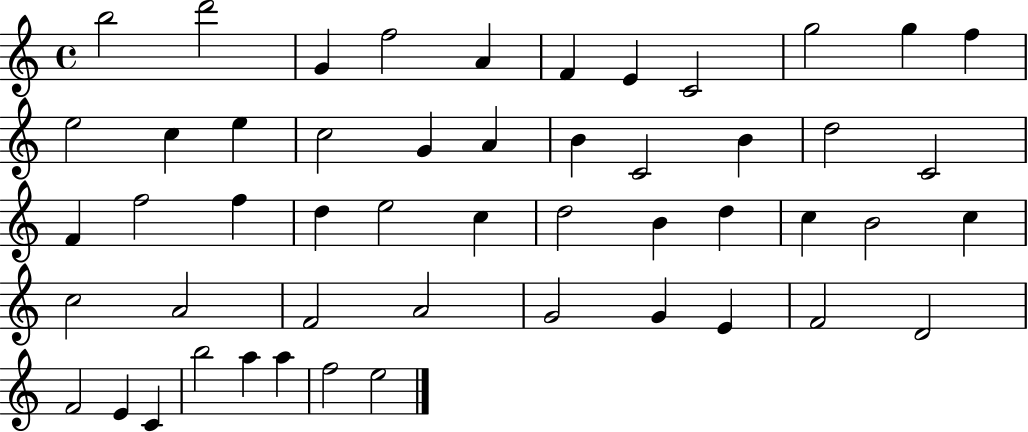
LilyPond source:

{
  \clef treble
  \time 4/4
  \defaultTimeSignature
  \key c \major
  b''2 d'''2 | g'4 f''2 a'4 | f'4 e'4 c'2 | g''2 g''4 f''4 | \break e''2 c''4 e''4 | c''2 g'4 a'4 | b'4 c'2 b'4 | d''2 c'2 | \break f'4 f''2 f''4 | d''4 e''2 c''4 | d''2 b'4 d''4 | c''4 b'2 c''4 | \break c''2 a'2 | f'2 a'2 | g'2 g'4 e'4 | f'2 d'2 | \break f'2 e'4 c'4 | b''2 a''4 a''4 | f''2 e''2 | \bar "|."
}